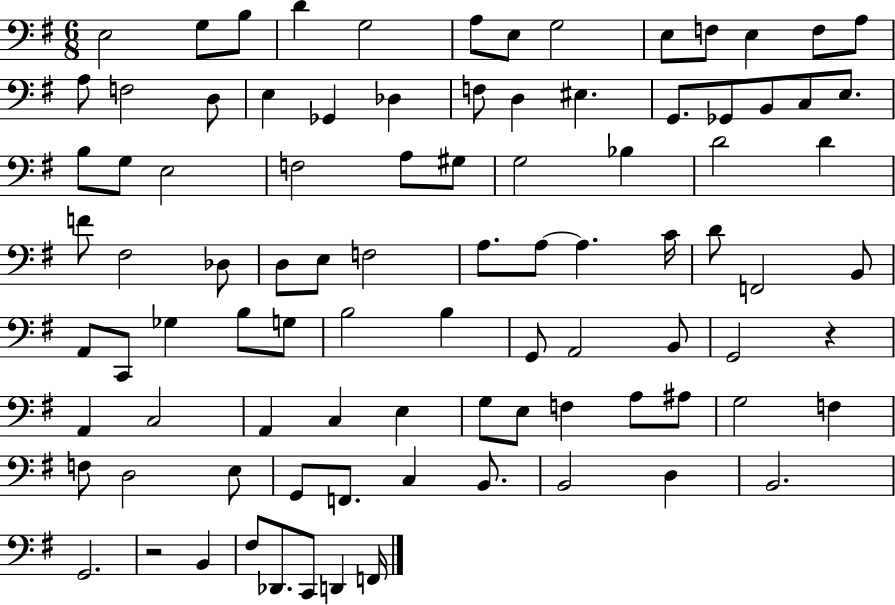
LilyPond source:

{
  \clef bass
  \numericTimeSignature
  \time 6/8
  \key g \major
  e2 g8 b8 | d'4 g2 | a8 e8 g2 | e8 f8 e4 f8 a8 | \break a8 f2 d8 | e4 ges,4 des4 | f8 d4 eis4. | g,8. ges,8 b,8 c8 e8. | \break b8 g8 e2 | f2 a8 gis8 | g2 bes4 | d'2 d'4 | \break f'8 fis2 des8 | d8 e8 f2 | a8. a8~ a4. c'16 | d'8 f,2 b,8 | \break a,8 c,8 ges4 b8 g8 | b2 b4 | g,8 a,2 b,8 | g,2 r4 | \break a,4 c2 | a,4 c4 e4 | g8 e8 f4 a8 ais8 | g2 f4 | \break f8 d2 e8 | g,8 f,8. c4 b,8. | b,2 d4 | b,2. | \break g,2. | r2 b,4 | fis8 des,8. c,8 d,4 f,16 | \bar "|."
}